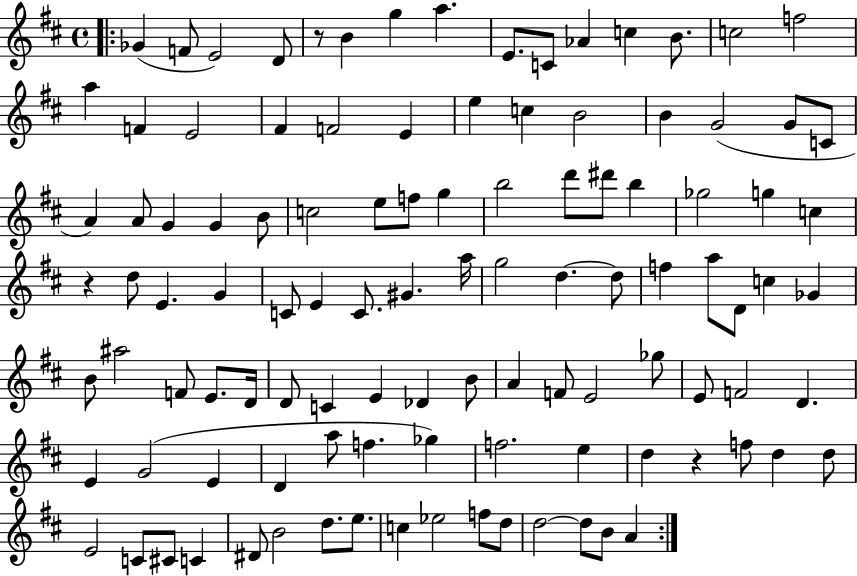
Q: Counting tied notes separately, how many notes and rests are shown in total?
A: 108